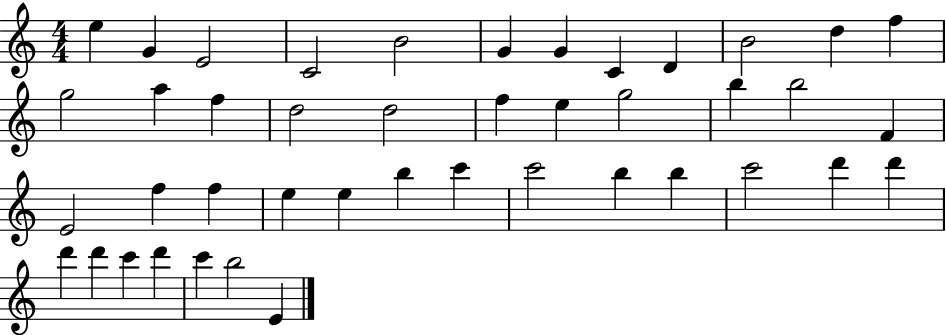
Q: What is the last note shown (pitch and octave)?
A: E4